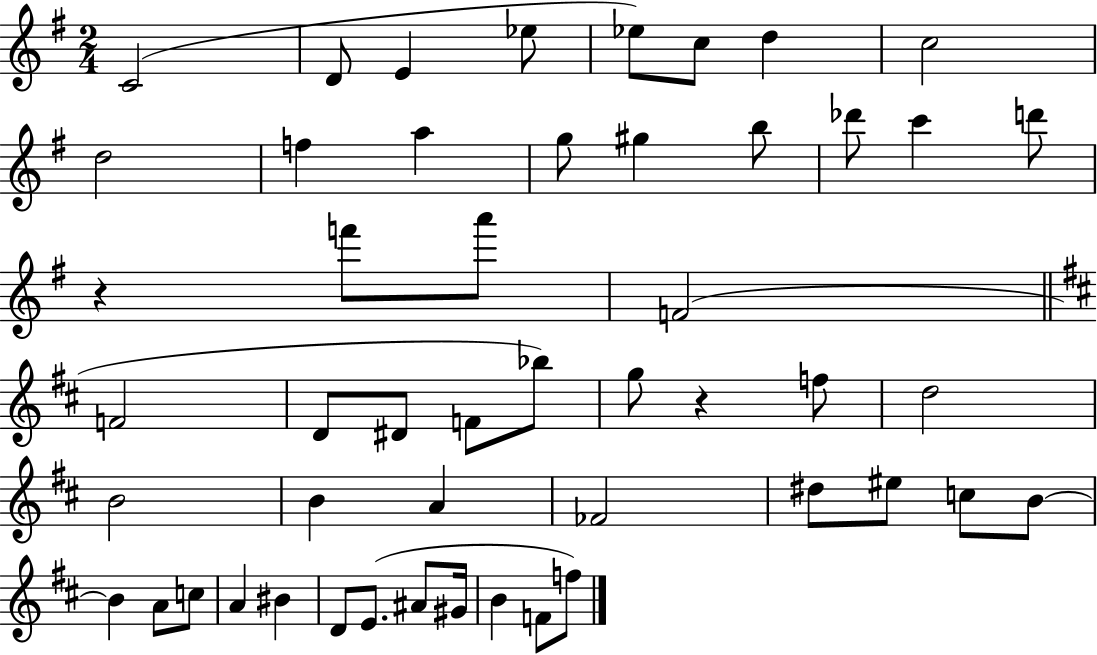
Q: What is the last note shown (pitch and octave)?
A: F5